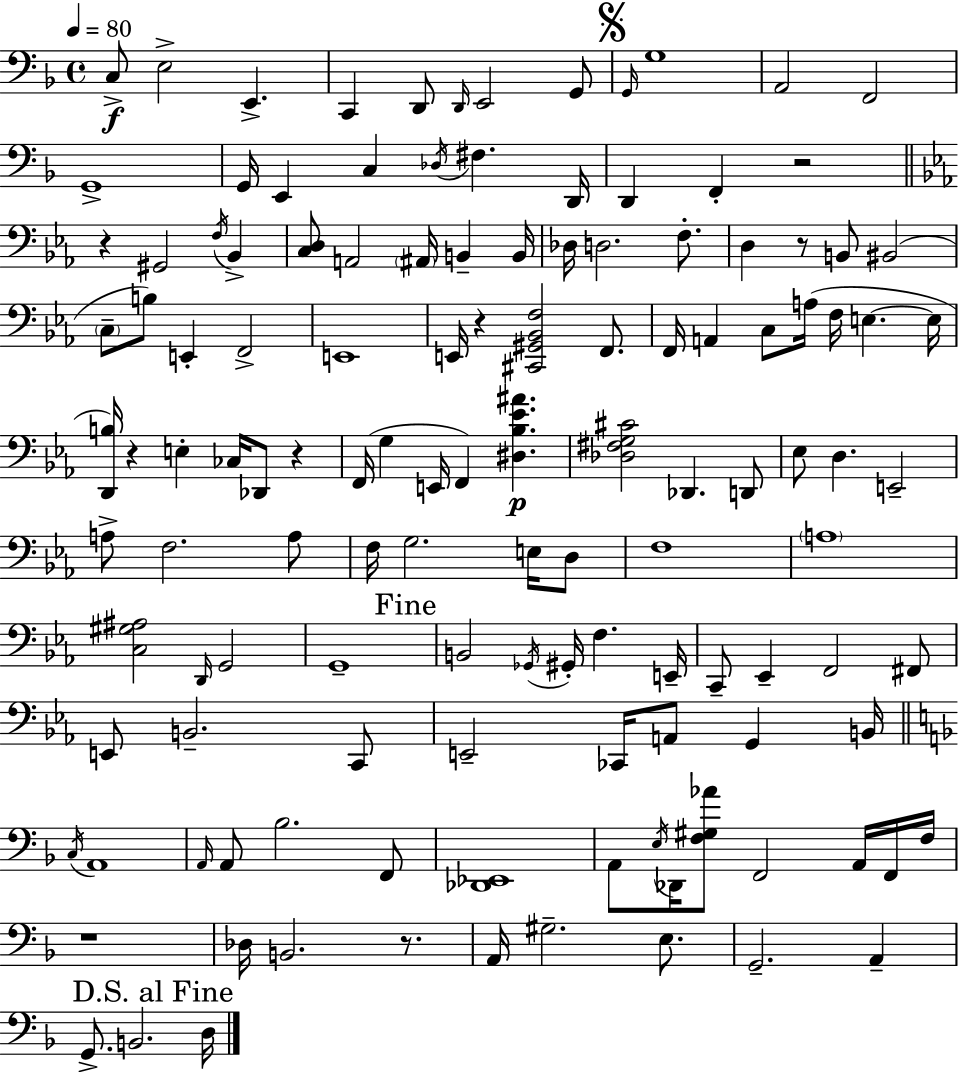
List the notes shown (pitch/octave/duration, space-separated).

C3/e E3/h E2/q. C2/q D2/e {D2/s} E2/h G2/e {G2/s} G3/w A2/h F2/h G2/w G2/s E2/q C3/q {Db3/s} F#3/q. D2/s D2/q F2/q R/h R/q G#2/h {F3/s} Bb2/q [C3,D3]/e A2/h A#2/s B2/q B2/s Db3/s D3/h. F3/e. D3/q R/e B2/e B#2/h C3/e B3/e E2/q F2/h E2/w E2/s R/q [C#2,G#2,Bb2,F3]/h F2/e. F2/s A2/q C3/e A3/s F3/s E3/q. E3/s [D2,B3]/s R/q E3/q Cb3/s Db2/e R/q F2/s G3/q E2/s F2/q [D#3,Bb3,Eb4,A#4]/q. [Db3,F#3,G3,C#4]/h Db2/q. D2/e Eb3/e D3/q. E2/h A3/e F3/h. A3/e F3/s G3/h. E3/s D3/e F3/w A3/w [C3,G#3,A#3]/h {D2/s} G2/h G2/w B2/h {Gb2/s} G#2/s F3/q. E2/s C2/e Eb2/q F2/h F#2/e E2/e B2/h. C2/e E2/h Cb2/s A2/e G2/q B2/s {C3/s} A2/w {A2/s} A2/e Bb3/h. F2/e [Db2,Eb2]/w A2/e {E3/s} Db2/s [F3,G#3,Ab4]/e F2/h A2/s F2/s F3/s R/w Db3/s B2/h. R/e. A2/s G#3/h. E3/e. G2/h. A2/q G2/e. B2/h. D3/s